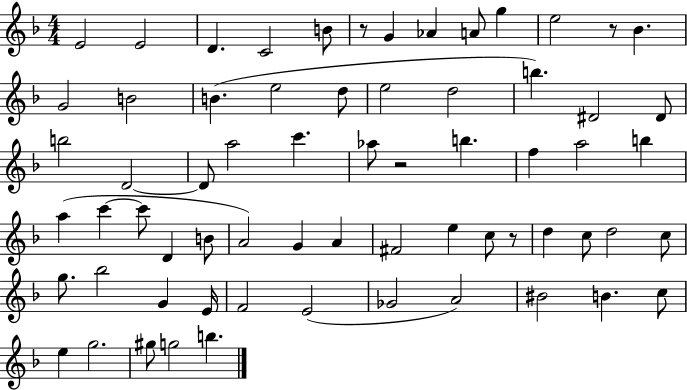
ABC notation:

X:1
T:
M:4/4
L:1/8
K:F
E4 E4 | D3 C4 =B | z G2 _A2 =A g2 | e4 z B3 |
G4 =B4 | (=B3 e4 d | e4 d4 | =b3) ^D4 ^D |
=b4 D4- | D a4 c'3 | _a z4 =b3 | f2 a4 =b2 |
(a2 c'2- c' D2 =B | A4) G2 A2 | ^F4 e2 c z | d2 c d4 c |
g3/2 b4 G2 E/2 | F4 (E4 | _G4 A4) | ^B4 =B3 c |
e2 g6 | ^g =g4 =b3 |]